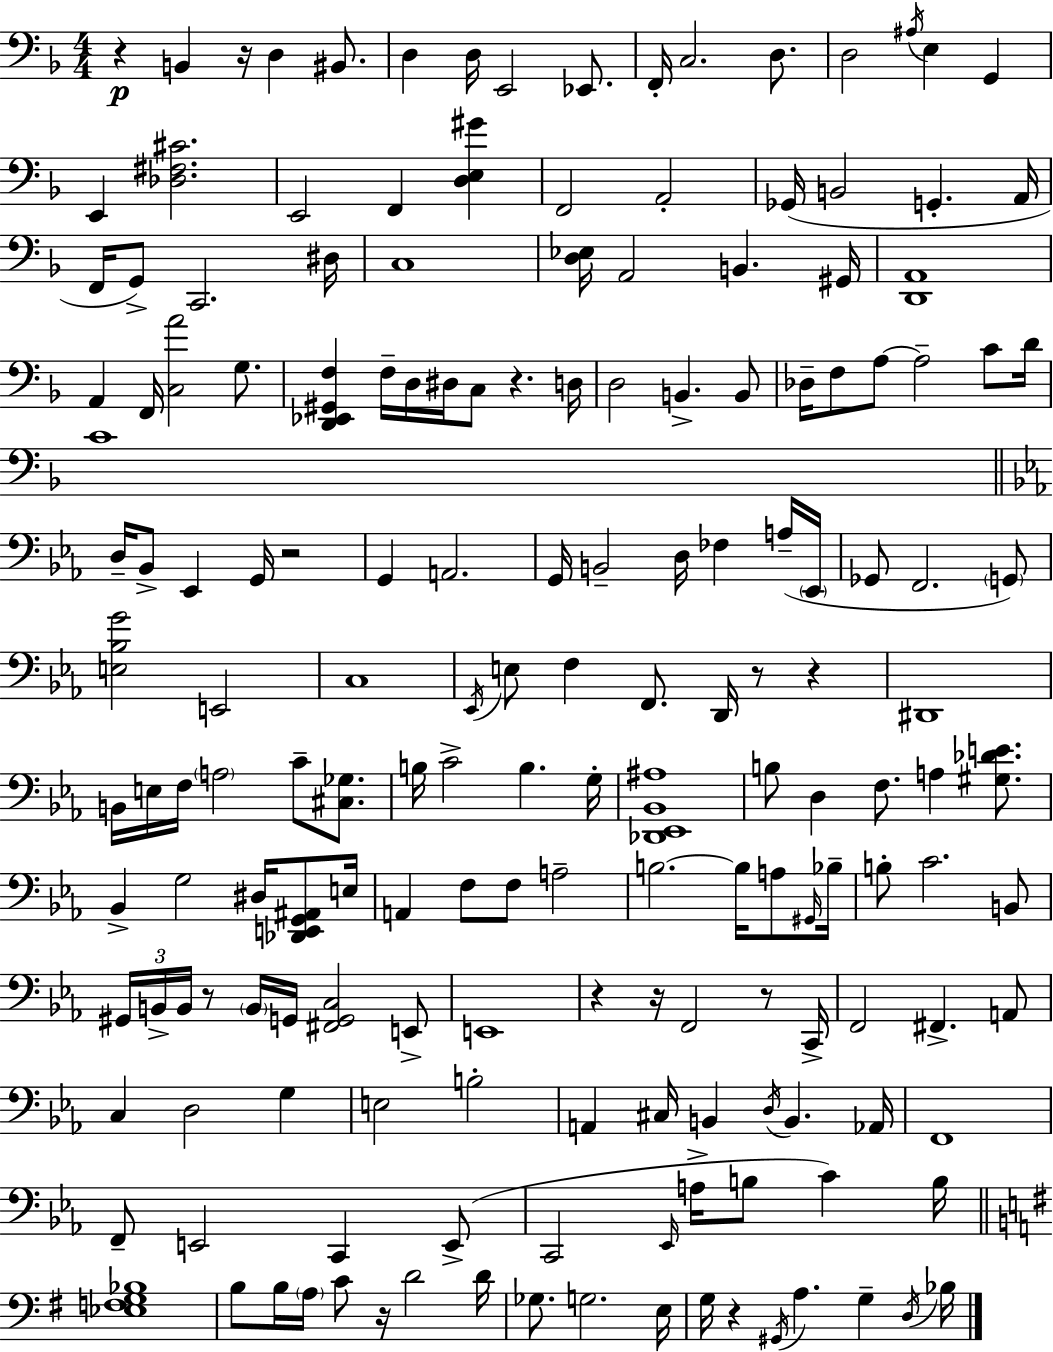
X:1
T:
M:4/4
L:1/8
K:Dm clef=bass
!p!z2 =B,,2 z/2 D,2 ^B,,3/2 | D,2 D,/2 E,,4 _E,,3/2 | .F,,/2 C,6 D,3/2 | D,4 {/^A,/2} E,2 G,,2 |
E,,2 [_D,^F,^C]6 | E,,4 F,,2 [D,E,^G]2 | F,,4 .A,,4 | (_G,,/2 =B,,4 .=G,,3 A,,/2 |
F,,/2 !accent!G,,) C,,6 ^D,/2 | C,8 | [D,_E,]/2 A,,4 =B,,3 ^G,,/2 | [D,,A,,]8 |
A,,2 F,,/2 [C,A]4 G,3/2 | [D,,_E,,^G,,F,]2 !tenuto!F,/2 D,/2 ^D,/2 C, z3 =D,/2 | D,4 !accent!=B,,3 =B,, | !tenuto!_D,/2 F, A,- !tenuto!A,4 C =D/2 |
C8 ||
K:Eb clef=bass
!tenuto!D,/2 !accent!B,, E,,2 G,,/2 z4 | G,,2 =A,,6 | G,,/2 !tenuto!=B,,4 D,/2 _F,2 (!tenuto!=A,/2 E,,/2 | _G,, F,,6 =G,,) |
[=E,B,G]4 =E,,4 | C,8 | {/E,,/2} =E, F,2 F,,3/2 D,,/2 z z2 | ^D,,8 |
=B,,/2 =E,/2 F,/2 =A,4 !tenuto!C [^C,_G,]3/2 | =B,/2 !accent!C4 =B,3 .G,/2 | [_D,,E,,B,,^A,]8 | =B, D,2 F,3/2 =A,2 [^G,_D=E]3/2 |
!accent!B,,2 G,4 ^D,/2 [_D,,=E,,G,,^A,,] =E,/2 | =A,,2 F, F, !tenuto!=A,4 | =B,6- =B,/2 =A, {^G,,/2} !tenuto!_B,/2 | .=B, C6 =B,, |
(3^G,,/2 !accent!=B,,/2 =B,,/2 z =B,,/2 =G,,/2 [^F,,=G,,C,]4 !accent!=E,, | =E,,8 | z2 z/2 F,,4 z !accent!C,,/2 | F,,4 !accent!^F,,3 =A,, |
C,2 D,4 G,2 | =E,4 .=B,4 | =A,,2 ^C,/2 =B,,2 {/D,/2} =B,,3 _A,,/2 | F,,8 |
!tenuto!F,, =E,,4 C,,2 (!accent!=E,, | C,,4 {E,,/2} !accent!=A,/2 =B, C2) =B,/2 ||
K:Em clef=bass
[_E,=F,G,_B,]8 | B, B,/2 A,/2 C z/2 D4 D/2 | _G,3/2 =G,6 E,/2 | G,/2 z2 {/^G,,/2} A,3 !tenuto!=G,2 {/D,/2} _B,/2 |]